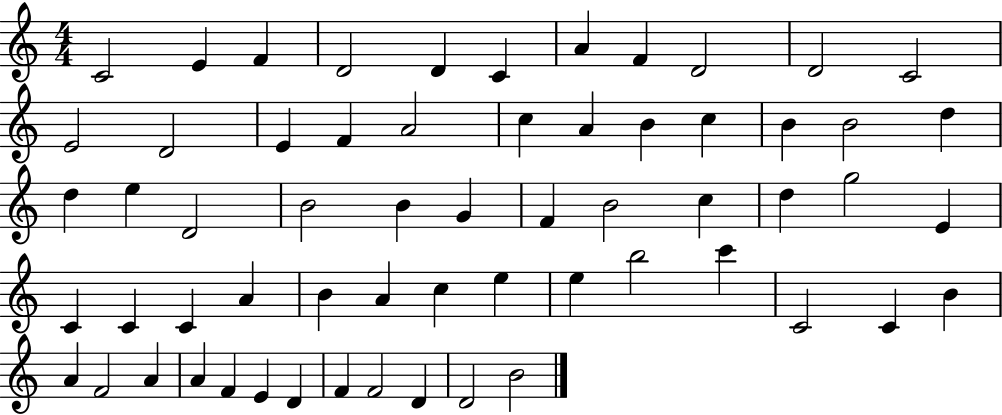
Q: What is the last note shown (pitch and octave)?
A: B4